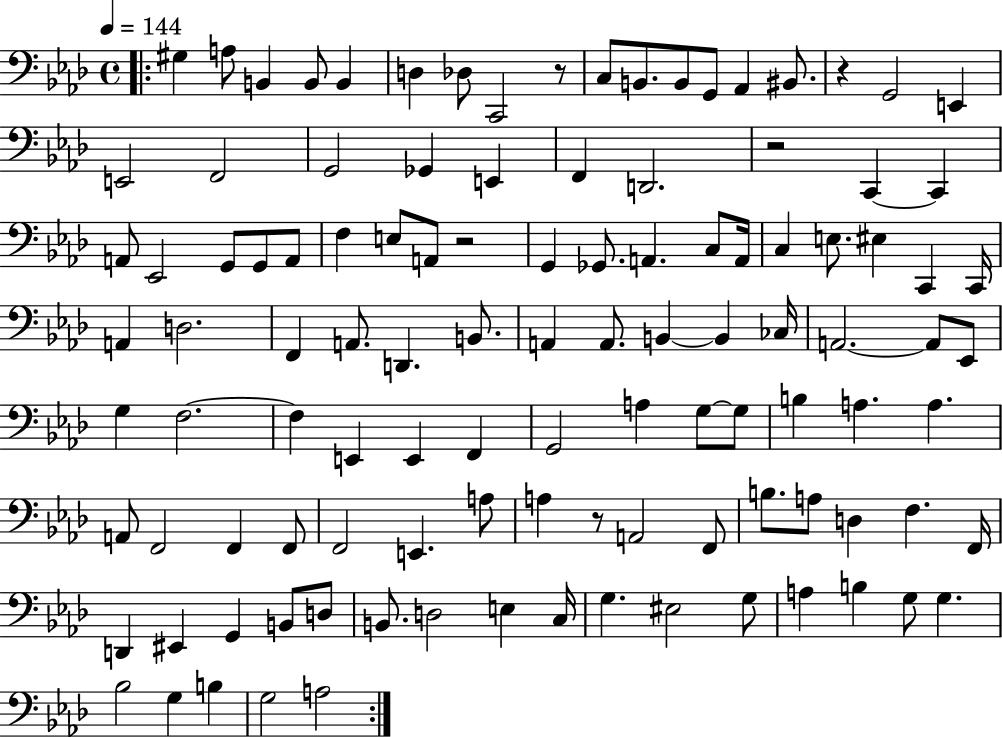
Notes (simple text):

G#3/q A3/e B2/q B2/e B2/q D3/q Db3/e C2/h R/e C3/e B2/e. B2/e G2/e Ab2/q B#2/e. R/q G2/h E2/q E2/h F2/h G2/h Gb2/q E2/q F2/q D2/h. R/h C2/q C2/q A2/e Eb2/h G2/e G2/e A2/e F3/q E3/e A2/e R/h G2/q Gb2/e. A2/q. C3/e A2/s C3/q E3/e. E#3/q C2/q C2/s A2/q D3/h. F2/q A2/e. D2/q. B2/e. A2/q A2/e. B2/q B2/q Cb3/s A2/h. A2/e Eb2/e G3/q F3/h. F3/q E2/q E2/q F2/q G2/h A3/q G3/e G3/e B3/q A3/q. A3/q. A2/e F2/h F2/q F2/e F2/h E2/q. A3/e A3/q R/e A2/h F2/e B3/e. A3/e D3/q F3/q. F2/s D2/q E#2/q G2/q B2/e D3/e B2/e. D3/h E3/q C3/s G3/q. E#3/h G3/e A3/q B3/q G3/e G3/q. Bb3/h G3/q B3/q G3/h A3/h